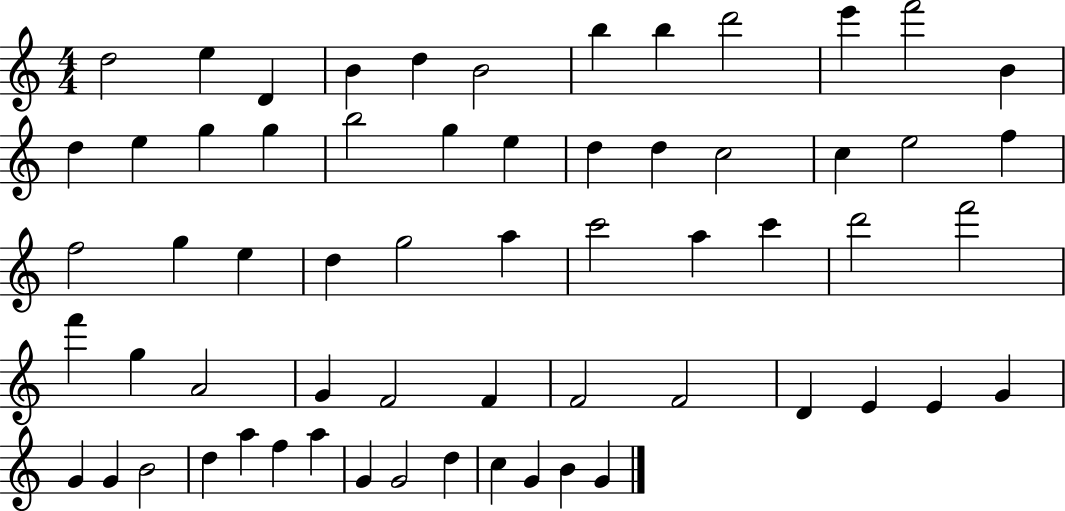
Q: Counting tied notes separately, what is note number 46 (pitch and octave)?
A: E4